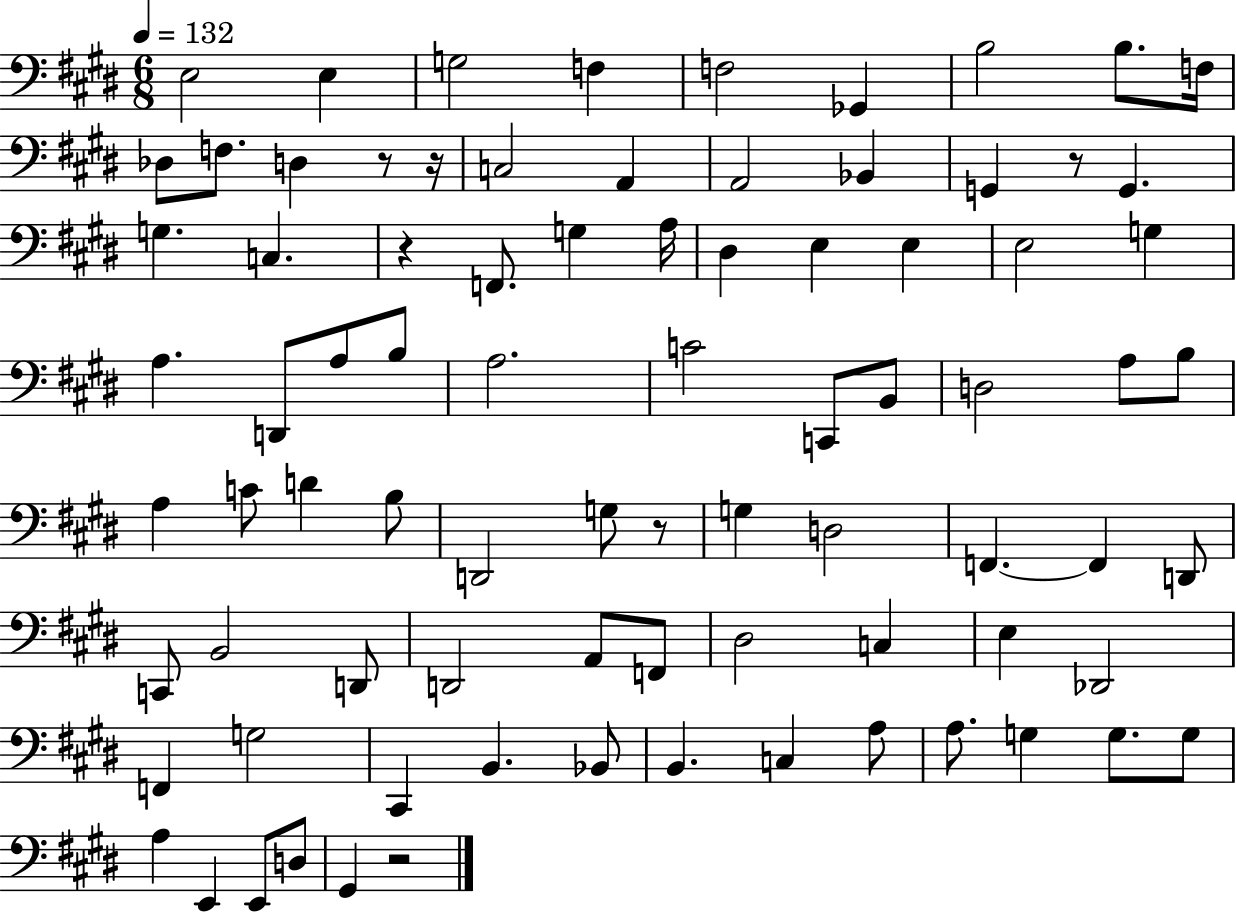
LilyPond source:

{
  \clef bass
  \numericTimeSignature
  \time 6/8
  \key e \major
  \tempo 4 = 132
  e2 e4 | g2 f4 | f2 ges,4 | b2 b8. f16 | \break des8 f8. d4 r8 r16 | c2 a,4 | a,2 bes,4 | g,4 r8 g,4. | \break g4. c4. | r4 f,8. g4 a16 | dis4 e4 e4 | e2 g4 | \break a4. d,8 a8 b8 | a2. | c'2 c,8 b,8 | d2 a8 b8 | \break a4 c'8 d'4 b8 | d,2 g8 r8 | g4 d2 | f,4.~ f,4 d,8 | \break c,8 b,2 d,8 | d,2 a,8 f,8 | dis2 c4 | e4 des,2 | \break f,4 g2 | cis,4 b,4. bes,8 | b,4. c4 a8 | a8. g4 g8. g8 | \break a4 e,4 e,8 d8 | gis,4 r2 | \bar "|."
}